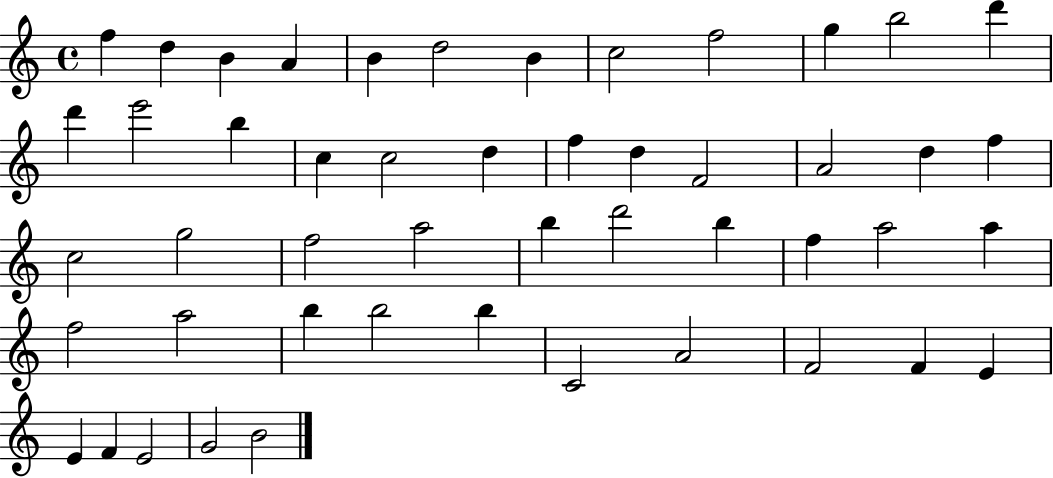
X:1
T:
M:C
L:1/8
K:C
f2 d2 B2 A2 | B2 d4 B2 | c4 f4 | g2 b4 d'2 |
d'2 e'4 b2 | c2 c4 d2 | f2 d2 F4 | A4 d2 f2 |
c4 g4 | f4 a4 | b2 d'4 b2 | f2 a4 a2 |
f4 a4 | b2 b4 b2 | C4 A4 | F4 F2 E2 |
E2 F2 E4 | G4 B4 |]